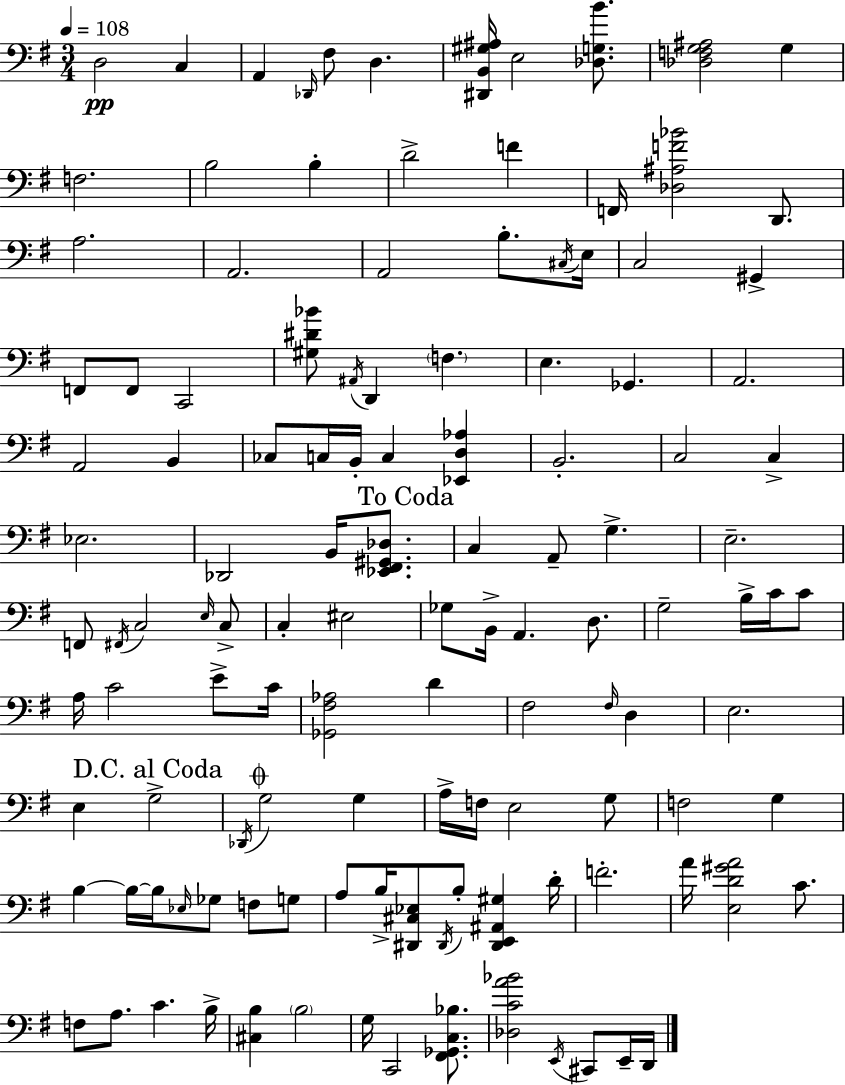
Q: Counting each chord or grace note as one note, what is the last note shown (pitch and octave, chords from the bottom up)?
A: D2